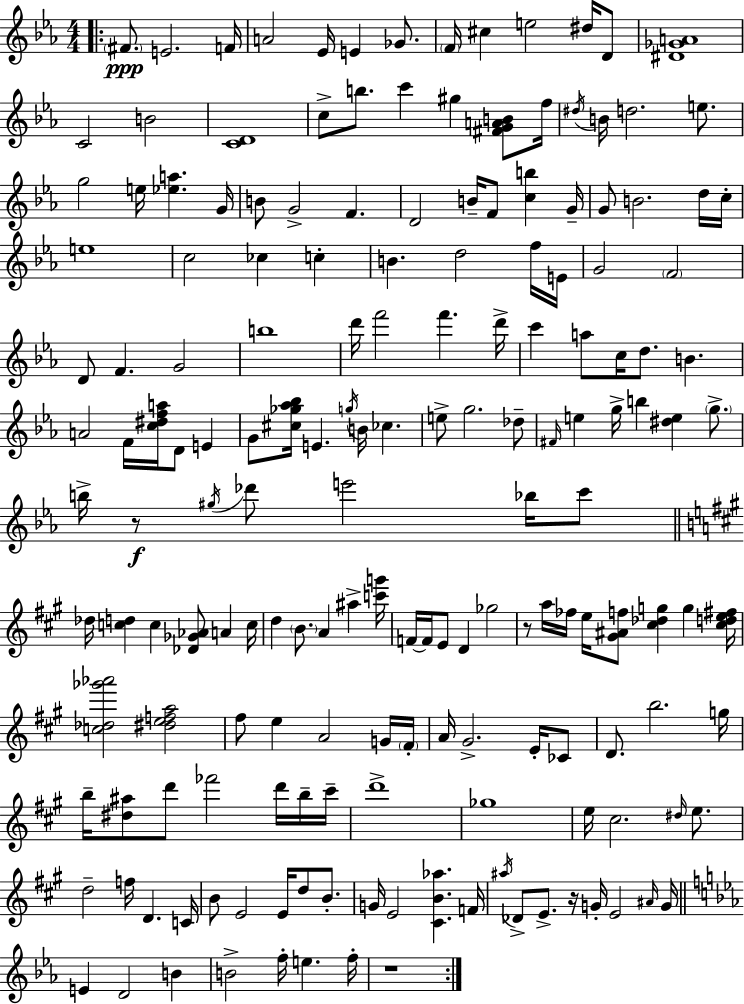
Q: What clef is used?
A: treble